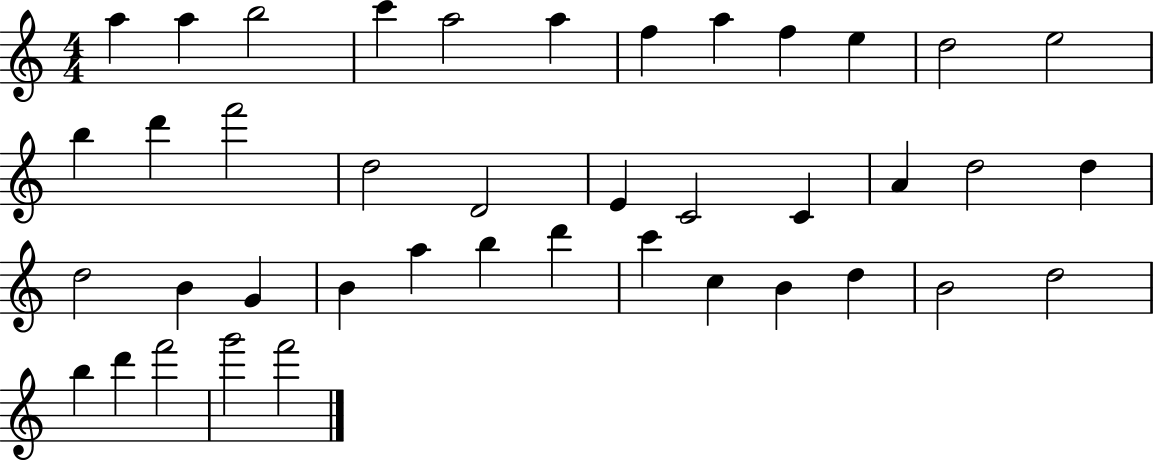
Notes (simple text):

A5/q A5/q B5/h C6/q A5/h A5/q F5/q A5/q F5/q E5/q D5/h E5/h B5/q D6/q F6/h D5/h D4/h E4/q C4/h C4/q A4/q D5/h D5/q D5/h B4/q G4/q B4/q A5/q B5/q D6/q C6/q C5/q B4/q D5/q B4/h D5/h B5/q D6/q F6/h G6/h F6/h